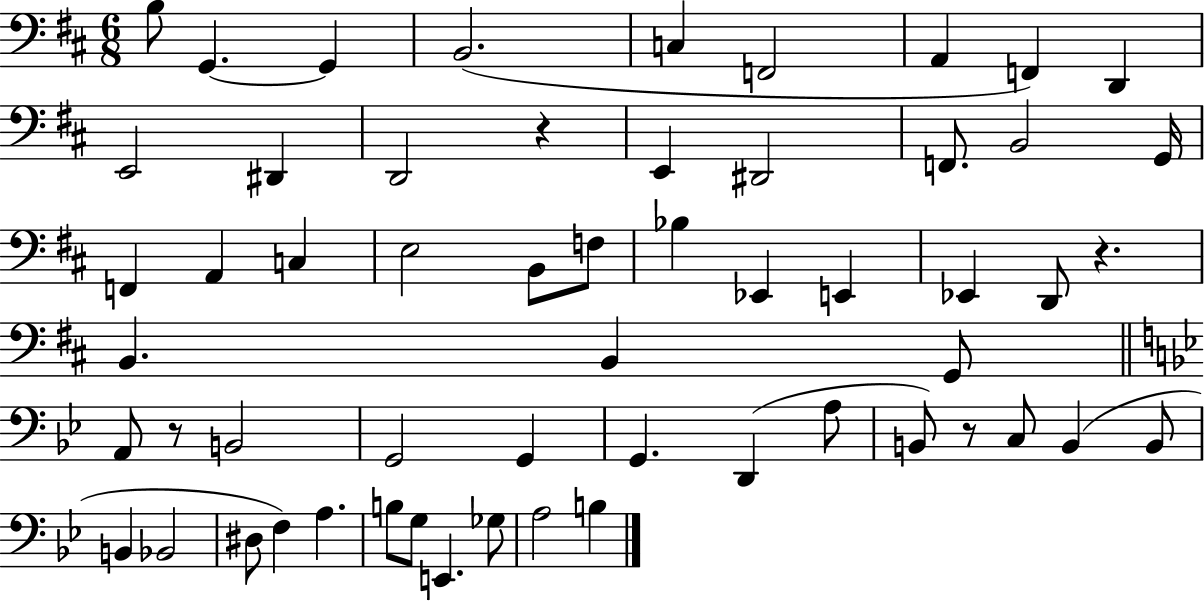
X:1
T:
M:6/8
L:1/8
K:D clef=bass
B, G,,3- G,,2 | (B,,6 | =C,2 =F,,4 | A,,2 =F,,2) D,,2 |
E,,4 ^D,,2 | D,,4 z2 | E,,2 ^D,,4 | =F,,3/2 B,,4 G,,/2 |
=F,,2 A,,2 =C,2 | E,4 B,, =F, | _B,2 _E,,2 =E,,2 | _E,,2 D,, z3 |
B,,3 B,,2 G,, ||
K:Gm clef=bass
A,, z =B,,4 | G,,4 G,,2 | G,,3 (D,,2 A, | =B,,) z C, (=B,,2 =B,, |
=B,,2 _B,,4 | ^D, F,2) A,3 | =B, G, =E,,3 _G, | A,4 =B,2 |]